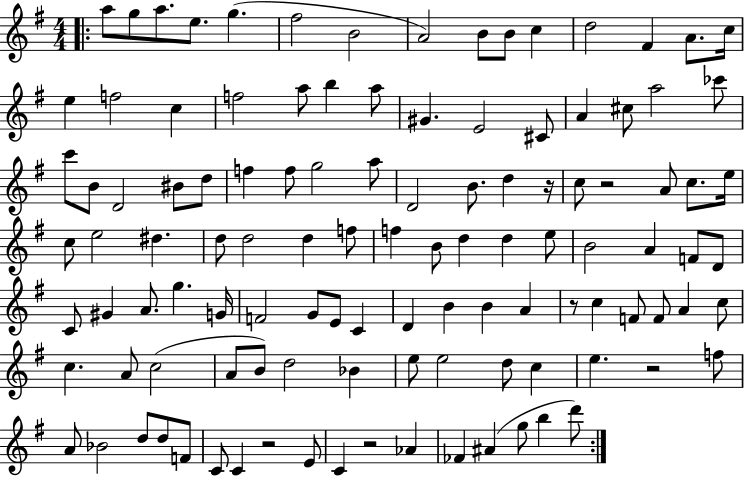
{
  \clef treble
  \numericTimeSignature
  \time 4/4
  \key g \major
  \repeat volta 2 { \bar ".|:" a''8 g''8 a''8. e''8. g''4.( | fis''2 b'2 | a'2) b'8 b'8 c''4 | d''2 fis'4 a'8. c''16 | \break e''4 f''2 c''4 | f''2 a''8 b''4 a''8 | gis'4. e'2 cis'8 | a'4 cis''8 a''2 ces'''8 | \break c'''8 b'8 d'2 bis'8 d''8 | f''4 f''8 g''2 a''8 | d'2 b'8. d''4 r16 | c''8 r2 a'8 c''8. e''16 | \break c''8 e''2 dis''4. | d''8 d''2 d''4 f''8 | f''4 b'8 d''4 d''4 e''8 | b'2 a'4 f'8 d'8 | \break c'8 gis'4 a'8. g''4. g'16 | f'2 g'8 e'8 c'4 | d'4 b'4 b'4 a'4 | r8 c''4 f'8 f'8 a'4 c''8 | \break c''4. a'8 c''2( | a'8 b'8) d''2 bes'4 | e''8 e''2 d''8 c''4 | e''4. r2 f''8 | \break a'8 bes'2 d''8 d''8 f'8 | c'8 c'4 r2 e'8 | c'4 r2 aes'4 | fes'4 ais'4( g''8 b''4 d'''8) | \break }
}